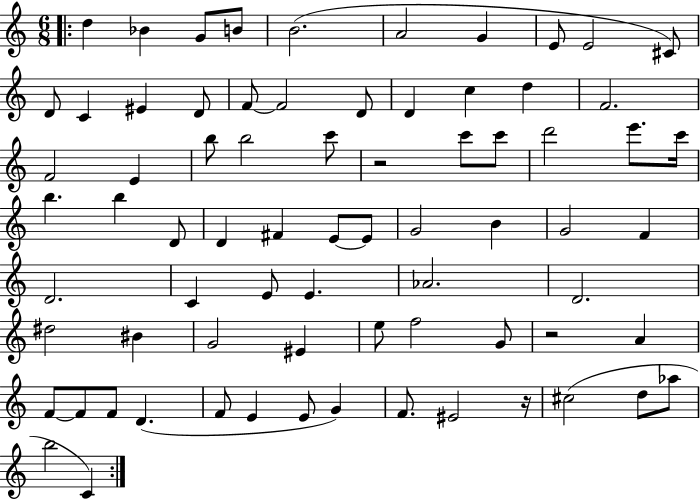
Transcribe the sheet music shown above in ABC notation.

X:1
T:
M:6/8
L:1/8
K:C
|: d2 _B2 G =B | (B6 | A4 G2 | E E4 ^C) |
D C2 ^E2 D | F- F4 D | D2 c2 d2 | F6 |
F4 E2 | b b4 c' | z4 c' c' | d'4 e'3/2 c'/2 |
b3 b2 D | D2 ^F2 E- E | G4 B2 | G4 F2 |
D6 | C2 E E3 | _A6 | D6 |
^d4 ^B2 | G4 ^E2 | e f4 G | z4 A2 |
F- F F (D3 | F E2 E G2) | F3/2 ^E4 z/2 | (^c4 d _a |
b4 C2) :|